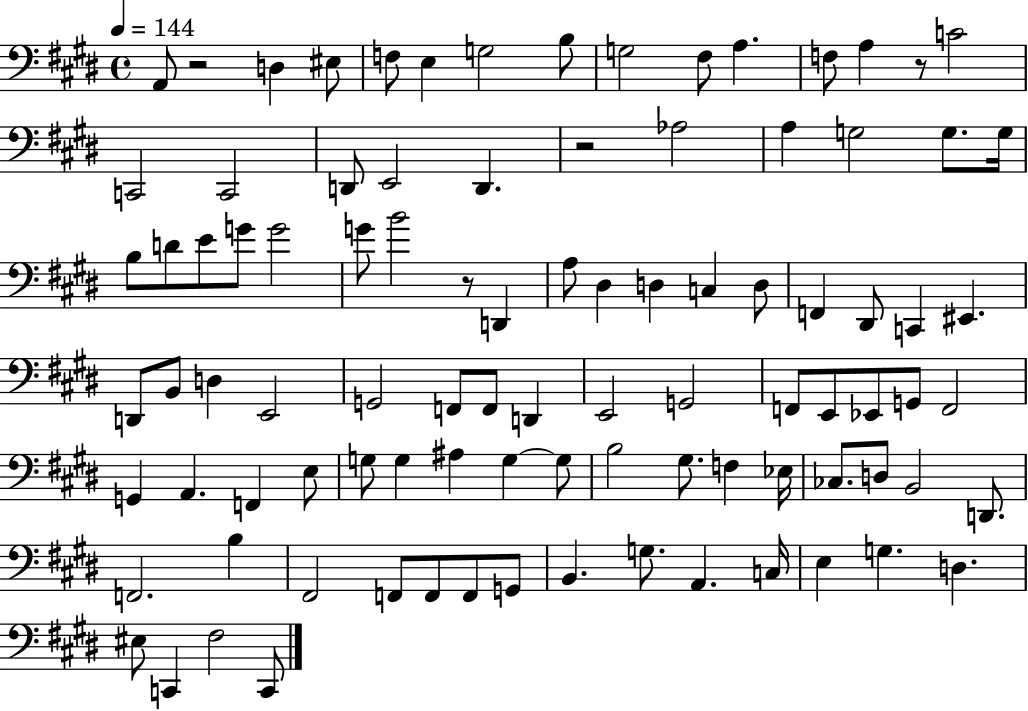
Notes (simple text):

A2/e R/h D3/q E#3/e F3/e E3/q G3/h B3/e G3/h F#3/e A3/q. F3/e A3/q R/e C4/h C2/h C2/h D2/e E2/h D2/q. R/h Ab3/h A3/q G3/h G3/e. G3/s B3/e D4/e E4/e G4/e G4/h G4/e B4/h R/e D2/q A3/e D#3/q D3/q C3/q D3/e F2/q D#2/e C2/q E#2/q. D2/e B2/e D3/q E2/h G2/h F2/e F2/e D2/q E2/h G2/h F2/e E2/e Eb2/e G2/e F2/h G2/q A2/q. F2/q E3/e G3/e G3/q A#3/q G3/q G3/e B3/h G#3/e. F3/q Eb3/s Cb3/e. D3/e B2/h D2/e. F2/h. B3/q F#2/h F2/e F2/e F2/e G2/e B2/q. G3/e. A2/q. C3/s E3/q G3/q. D3/q. E#3/e C2/q F#3/h C2/e